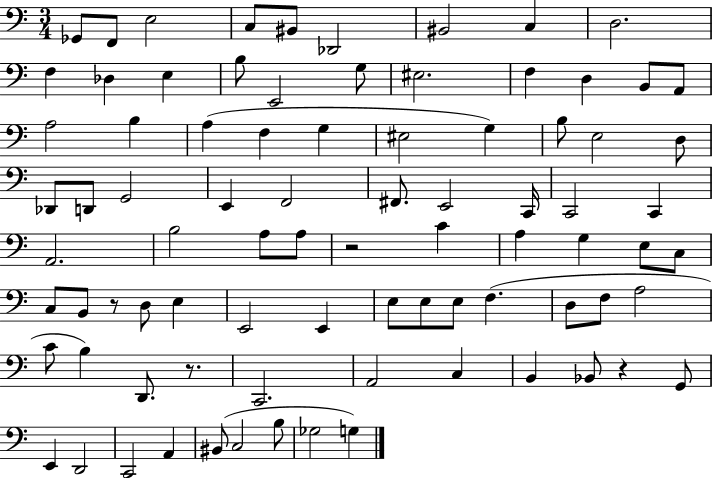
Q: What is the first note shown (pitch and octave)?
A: Gb2